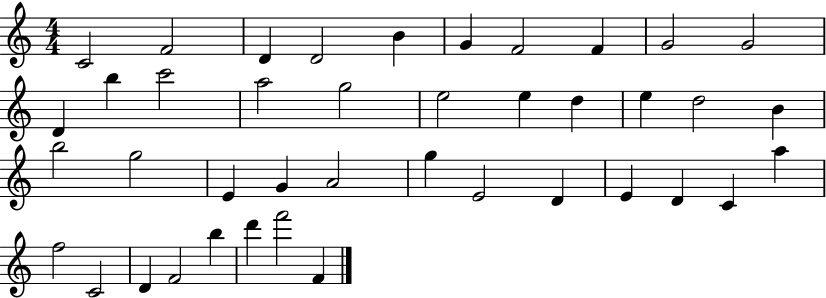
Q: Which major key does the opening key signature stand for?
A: C major